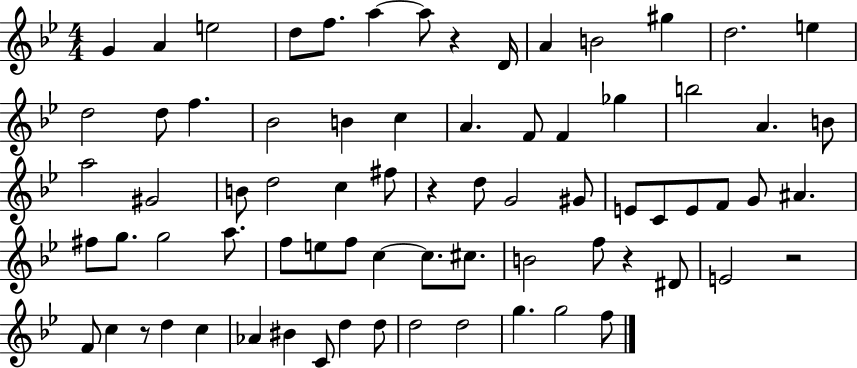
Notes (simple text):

G4/q A4/q E5/h D5/e F5/e. A5/q A5/e R/q D4/s A4/q B4/h G#5/q D5/h. E5/q D5/h D5/e F5/q. Bb4/h B4/q C5/q A4/q. F4/e F4/q Gb5/q B5/h A4/q. B4/e A5/h G#4/h B4/e D5/h C5/q F#5/e R/q D5/e G4/h G#4/e E4/e C4/e E4/e F4/e G4/e A#4/q. F#5/e G5/e. G5/h A5/e. F5/e E5/e F5/e C5/q C5/e. C#5/e. B4/h F5/e R/q D#4/e E4/h R/h F4/e C5/q R/e D5/q C5/q Ab4/q B#4/q C4/e D5/q D5/e D5/h D5/h G5/q. G5/h F5/e